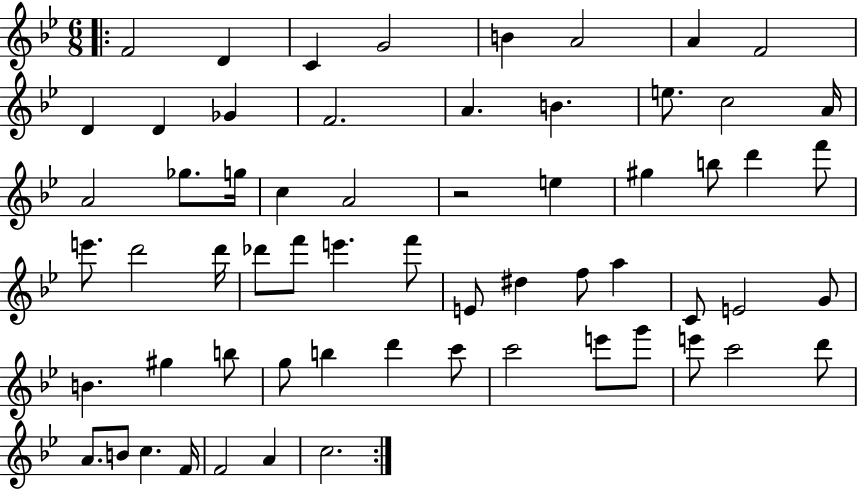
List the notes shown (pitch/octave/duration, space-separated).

F4/h D4/q C4/q G4/h B4/q A4/h A4/q F4/h D4/q D4/q Gb4/q F4/h. A4/q. B4/q. E5/e. C5/h A4/s A4/h Gb5/e. G5/s C5/q A4/h R/h E5/q G#5/q B5/e D6/q F6/e E6/e. D6/h D6/s Db6/e F6/e E6/q. F6/e E4/e D#5/q F5/e A5/q C4/e E4/h G4/e B4/q. G#5/q B5/e G5/e B5/q D6/q C6/e C6/h E6/e G6/e E6/e C6/h D6/e A4/e. B4/e C5/q. F4/s F4/h A4/q C5/h.